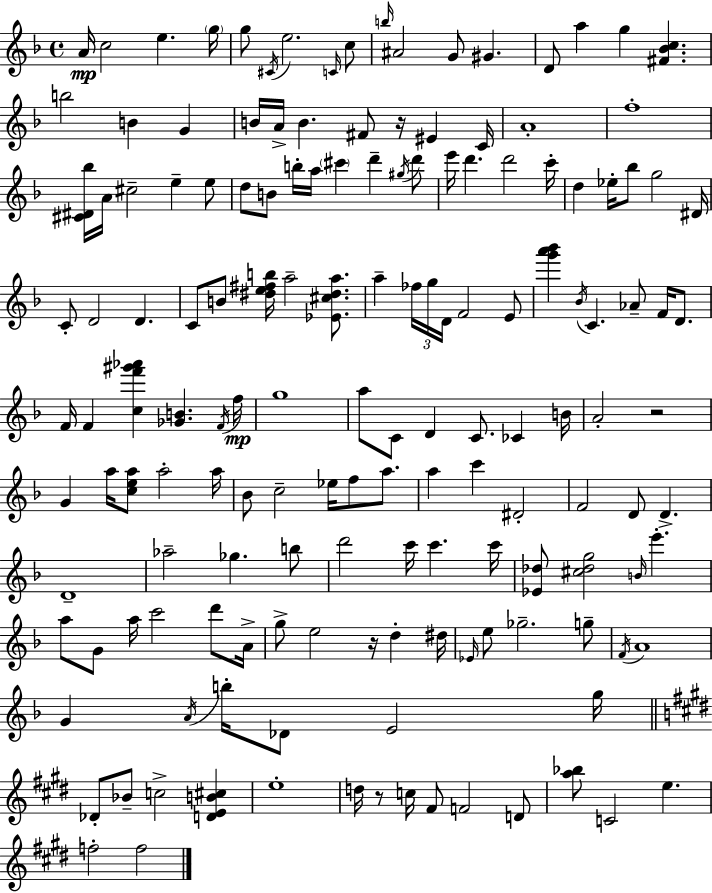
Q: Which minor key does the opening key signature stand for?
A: D minor